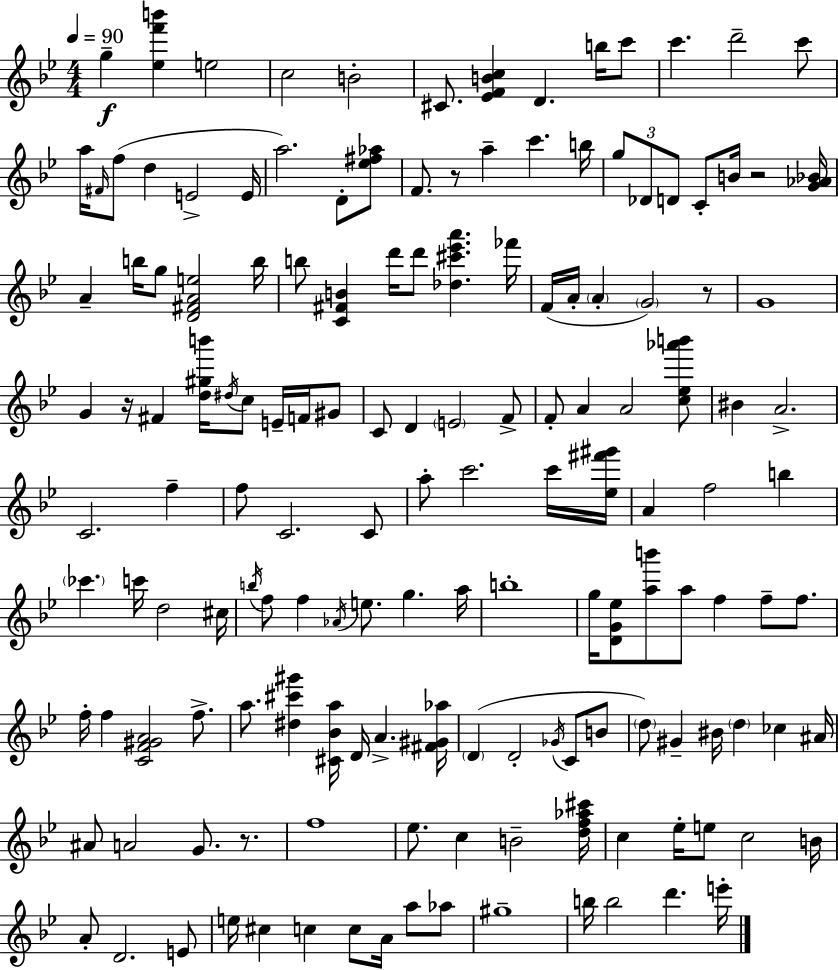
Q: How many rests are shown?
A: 5